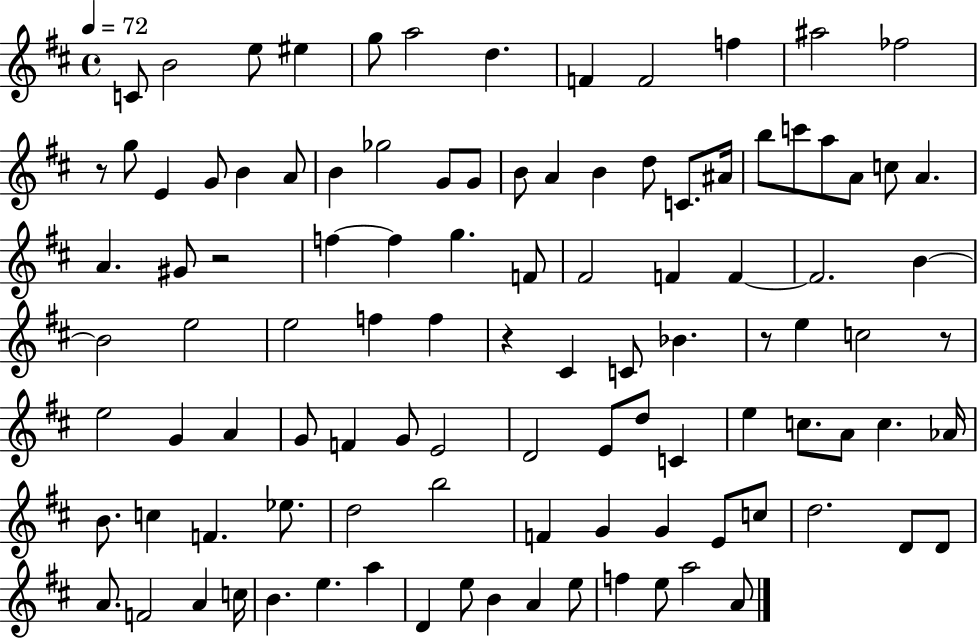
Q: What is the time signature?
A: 4/4